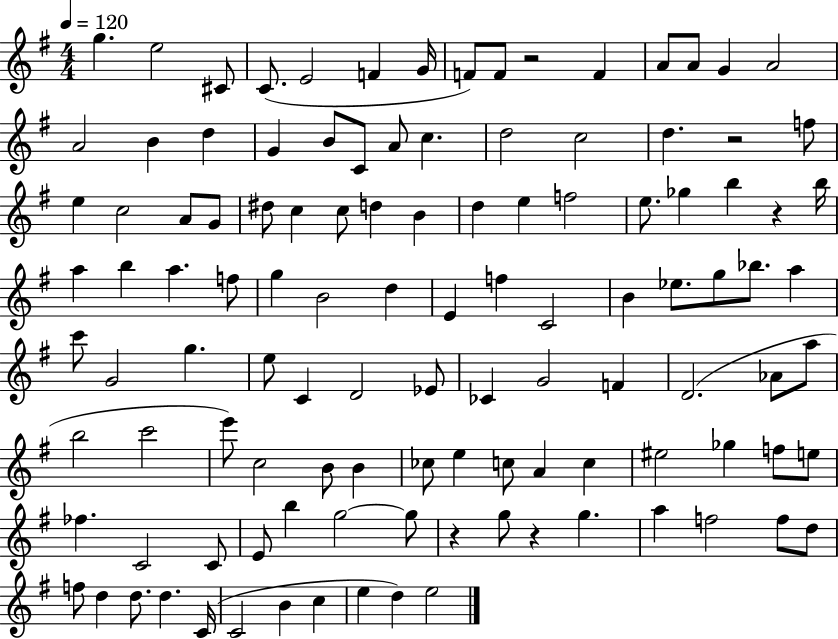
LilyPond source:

{
  \clef treble
  \numericTimeSignature
  \time 4/4
  \key g \major
  \tempo 4 = 120
  g''4. e''2 cis'8 | c'8.( e'2 f'4 g'16 | f'8) f'8 r2 f'4 | a'8 a'8 g'4 a'2 | \break a'2 b'4 d''4 | g'4 b'8 c'8 a'8 c''4. | d''2 c''2 | d''4. r2 f''8 | \break e''4 c''2 a'8 g'8 | dis''8 c''4 c''8 d''4 b'4 | d''4 e''4 f''2 | e''8. ges''4 b''4 r4 b''16 | \break a''4 b''4 a''4. f''8 | g''4 b'2 d''4 | e'4 f''4 c'2 | b'4 ees''8. g''8 bes''8. a''4 | \break c'''8 g'2 g''4. | e''8 c'4 d'2 ees'8 | ces'4 g'2 f'4 | d'2.( aes'8 a''8 | \break b''2 c'''2 | e'''8) c''2 b'8 b'4 | ces''8 e''4 c''8 a'4 c''4 | eis''2 ges''4 f''8 e''8 | \break fes''4. c'2 c'8 | e'8 b''4 g''2~ g''8 | r4 g''8 r4 g''4. | a''4 f''2 f''8 d''8 | \break f''8 d''4 d''8. d''4. c'16( | c'2 b'4 c''4 | e''4 d''4) e''2 | \bar "|."
}